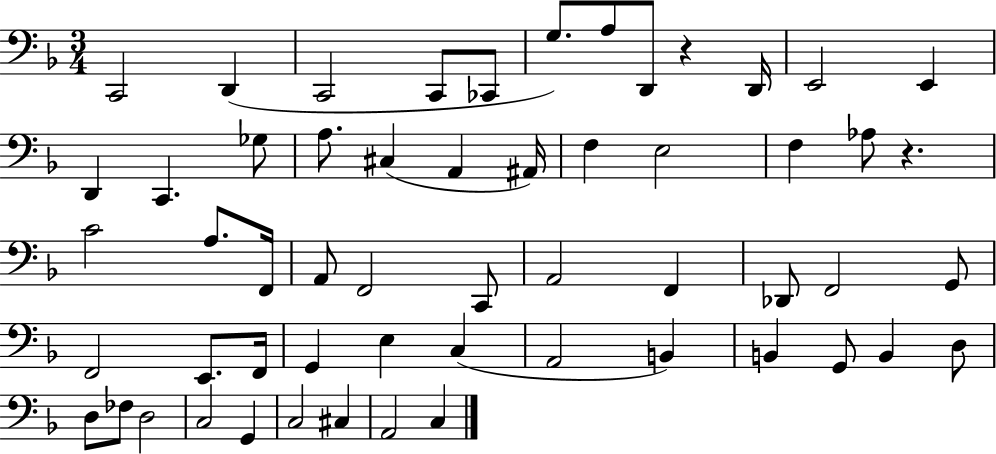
{
  \clef bass
  \numericTimeSignature
  \time 3/4
  \key f \major
  c,2 d,4( | c,2 c,8 ces,8 | g8.) a8 d,8 r4 d,16 | e,2 e,4 | \break d,4 c,4. ges8 | a8. cis4( a,4 ais,16) | f4 e2 | f4 aes8 r4. | \break c'2 a8. f,16 | a,8 f,2 c,8 | a,2 f,4 | des,8 f,2 g,8 | \break f,2 e,8. f,16 | g,4 e4 c4( | a,2 b,4) | b,4 g,8 b,4 d8 | \break d8 fes8 d2 | c2 g,4 | c2 cis4 | a,2 c4 | \break \bar "|."
}